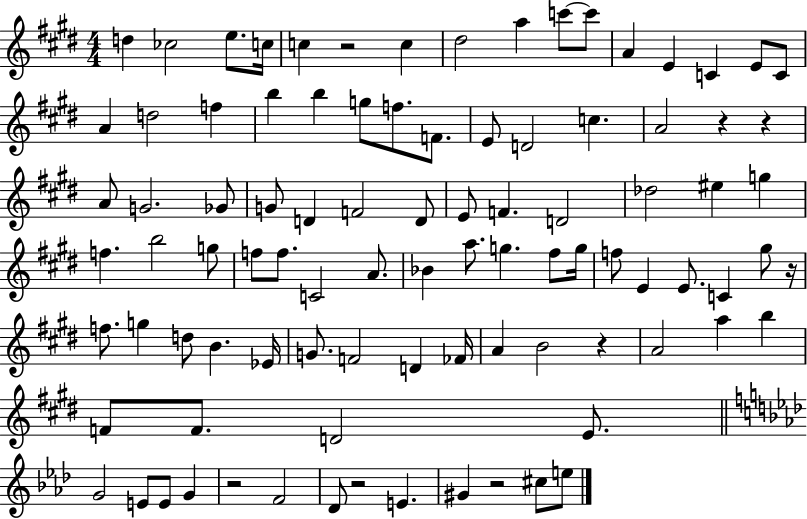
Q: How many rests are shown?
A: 8